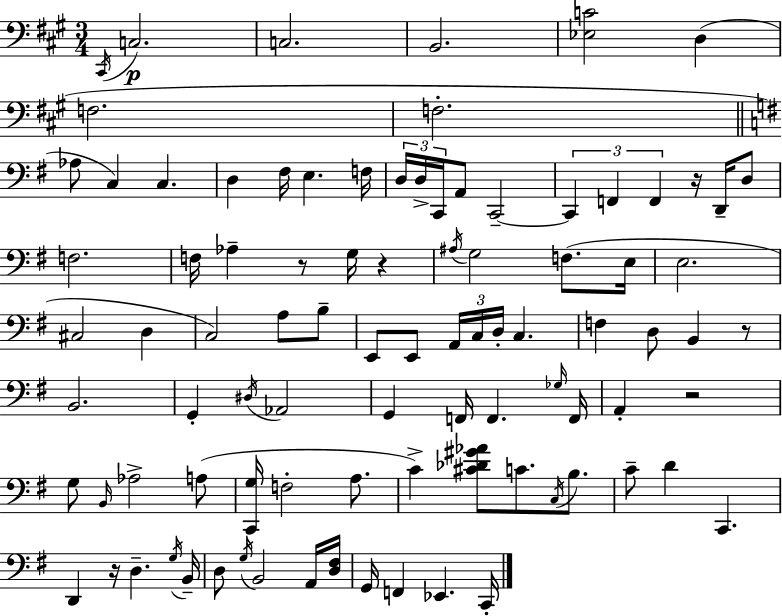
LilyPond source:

{
  \clef bass
  \numericTimeSignature
  \time 3/4
  \key a \major
  \acciaccatura { cis,16 }\p c2. | c2. | b,2. | <ees c'>2 d4( | \break f2. | f2.-. | \bar "||" \break \key g \major aes8 c4) c4. | d4 fis16 e4. f16 | \tuplet 3/2 { d16 d16-> c,16 } a,8 c,2--~ | \tuplet 3/2 { c,4 f,4 f,4 } r16 d,16-- d8 | \break f2. | f16 aes4-- r8 g16 r4 | \acciaccatura { ais16 } g2 f8.( e16 | e2. | \break cis2 d4 | c2) a8 b8-- | e,8 e,8 \tuplet 3/2 { a,16 c16 d16-. } c4. | f4 d8 b,4 r8 | \break b,2. | g,4-. \acciaccatura { dis16 } aes,2 | g,4 f,16 f,4. \grace { ges16 } f,16 | a,4-. r2 | \break g8 \grace { b,16 } aes2-> a8( | <c, g>16 f2-. a8. | c'4->) <cis' des' gis' aes'>8 c'8. \acciaccatura { c16 } b8. | c'8-- d'4 c,4. | \break d,4 r16 d4.-- \acciaccatura { g16 } b,16-- | d8 \acciaccatura { g16 } b,2 a,16 <d fis>16 | g,16 f,4 ees,4. c,16-. | \bar "|."
}